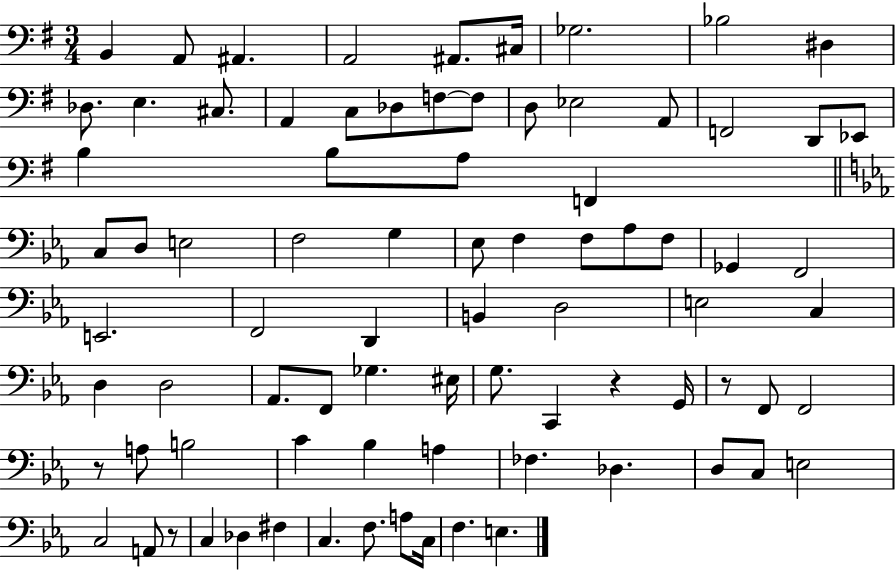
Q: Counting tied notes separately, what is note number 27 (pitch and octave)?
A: F2